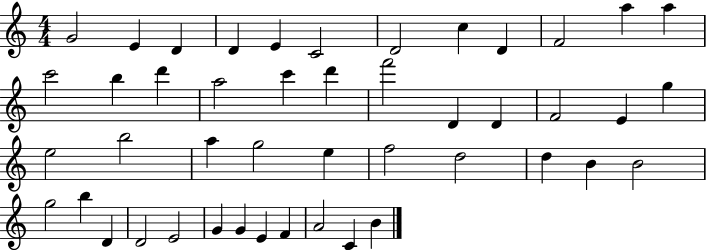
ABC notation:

X:1
T:
M:4/4
L:1/8
K:C
G4 E2 D2 | D2 E2 C4 | D4 c2 D2 | F4 a2 a2 |
c'4 b2 d'2 | a4 c'2 d'2 | f'4 D2 D2 | F4 E2 g2 |
e4 b4 | a2 g4 e2 | f4 d4 | d2 B2 B4 |
g4 b2 D2 | D4 E4 | G2 G2 E2 F2 | A4 C2 B2 |]